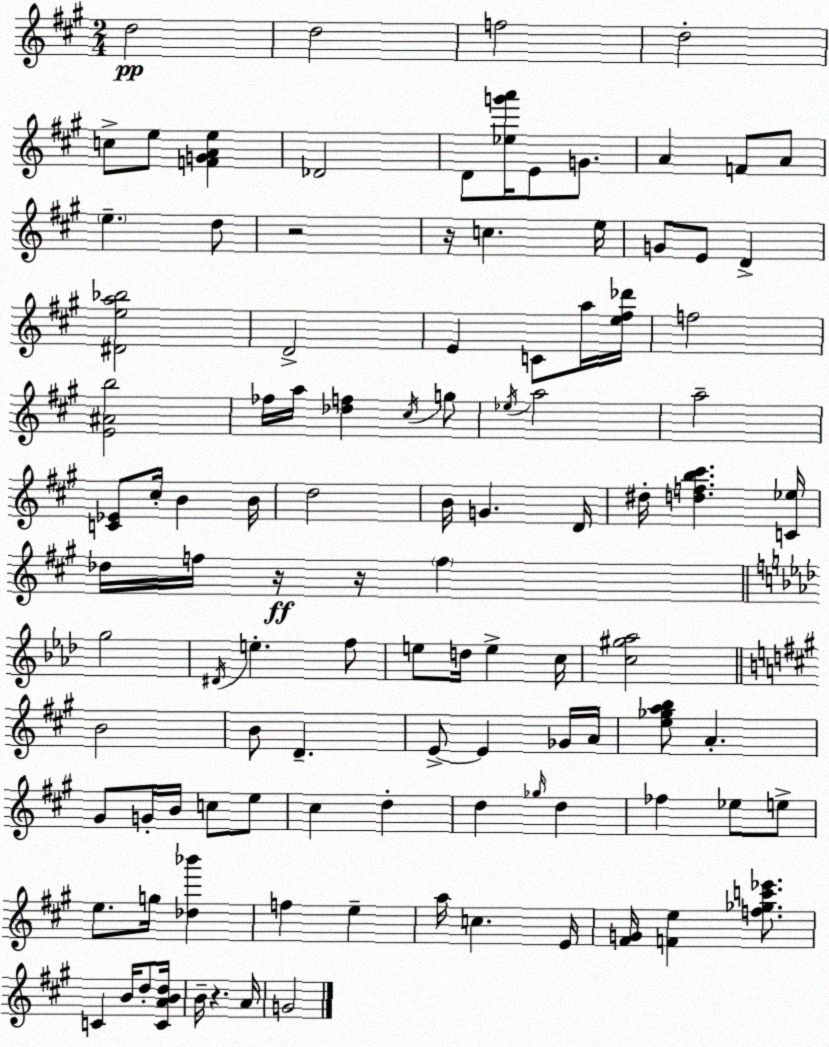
X:1
T:
M:2/4
L:1/8
K:A
!pp!d4 | d4 | =f4 | .d4 |
!accent!=c e [=F=GAe]2 | _D4 | D [_e=g'a']/2 =E =G3/2 | A2 =F A |
!tenuto!e3 d | z4 | z/2 =c3 e/2 | =G E !accent!D2 |
[^Dea_b]4 | !accent!D4 | E2 =C a/2 [ef_d']/2 | =f4 |
[E^Ab]4 | _f/2 a/2 [_d=f]2 {/c/2} =g | {/_e/2} a4 | !tenuto!a4 |
[=C_E] .^c/2 B2 B/2 | d4 | B/2 =G3 D/2 | .^d/2 [=d=fbc']3 [=C_e]/2 |
_d/2 =f/2 !ff!z/2 z/2 =f2 ||
K:Ab
g4 | {/^D/2} .=e3 f | =e =d/2 !accent!=e2 c/2 | [c^ga]4 ||
K:A
B4 | B !tenuto!D3 | !accent!E- E2 _G/2 A/2 | [e_gab] .A3 |
G .=G/2 B/2 =c e | c2 .d2 | d2 {_g/2} d2 | _f2 _e !accent!=e |
e3/2 =g/2 [_d_b']2 | =f2 !tenuto!e2 | a/2 =c3 E/2 | [F=G]/2 [=Fe]2 [=f_g=c'_e']3/2 |
=C2 B/2 .d [=CABd]/2 | !tenuto!B/2 z3 A/2 | =G4 |]